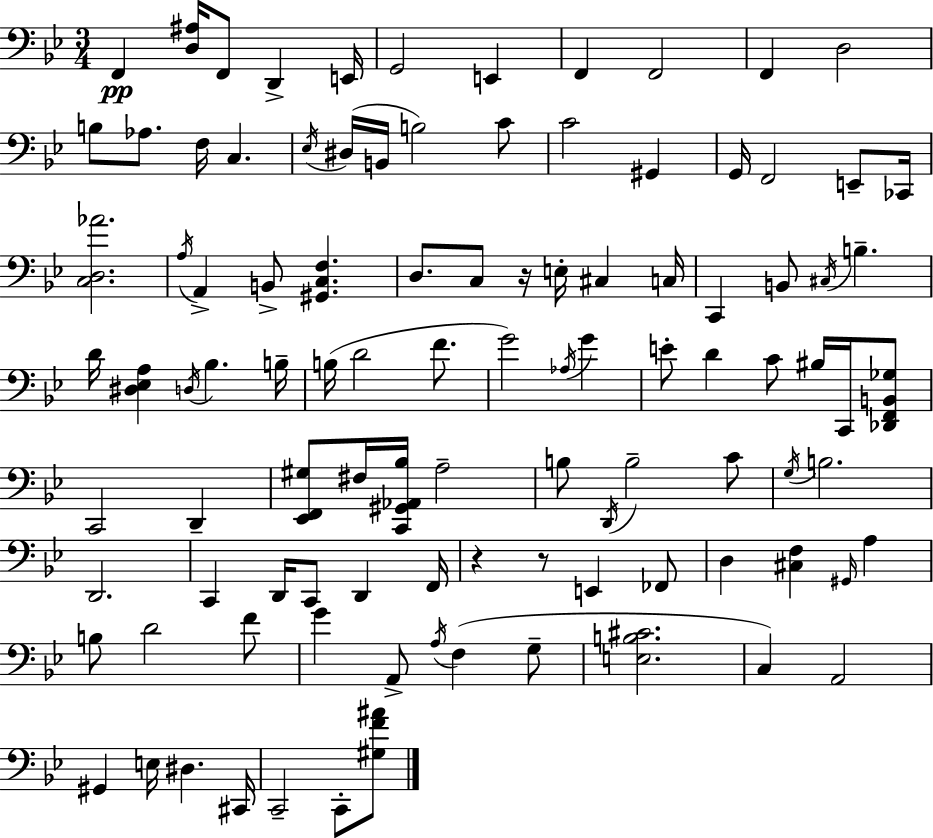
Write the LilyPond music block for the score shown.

{
  \clef bass
  \numericTimeSignature
  \time 3/4
  \key bes \major
  f,4\pp <d ais>16 f,8 d,4-> e,16 | g,2 e,4 | f,4 f,2 | f,4 d2 | \break b8 aes8. f16 c4. | \acciaccatura { ees16 } dis16( b,16 b2) c'8 | c'2 gis,4 | g,16 f,2 e,8-- ces,16 | \break <c d aes'>2. | \acciaccatura { a16 } a,4-> b,8-> <gis, c f>4. | d8. c8 r16 e16-. cis4 c16 | c,4 b,8 \acciaccatura { cis16 } b4.-- | \break d'16 <dis ees a>4 \acciaccatura { d16 } bes4. b16-- | b16( d'2 f'8. | g'2) \acciaccatura { aes16 } g'4 | e'8-. d'4 c'8 bis16 c,16 <des, f, b, ges>8 | \break c,2 d,4-- | <ees, f, gis>8 fis16 <c, gis, aes, bes>16 a2-- | b8 \acciaccatura { d,16 } b2-- c'8 | \acciaccatura { g16 } b2. | \break d,2. | c,4 d,16 c,8 d,4 f,16 | r4 r8 e,4 fes,8 | d4 <cis f>4 \grace { gis,16 } a4 | \break b8 d'2 f'8 | g'4 a,8-> \acciaccatura { a16 } f4( g8-- | <e b cis'>2. | c4) a,2 | \break gis,4 e16 dis4. cis,16 | c,2-- c,8-. <gis f' ais'>8 | \bar "|."
}